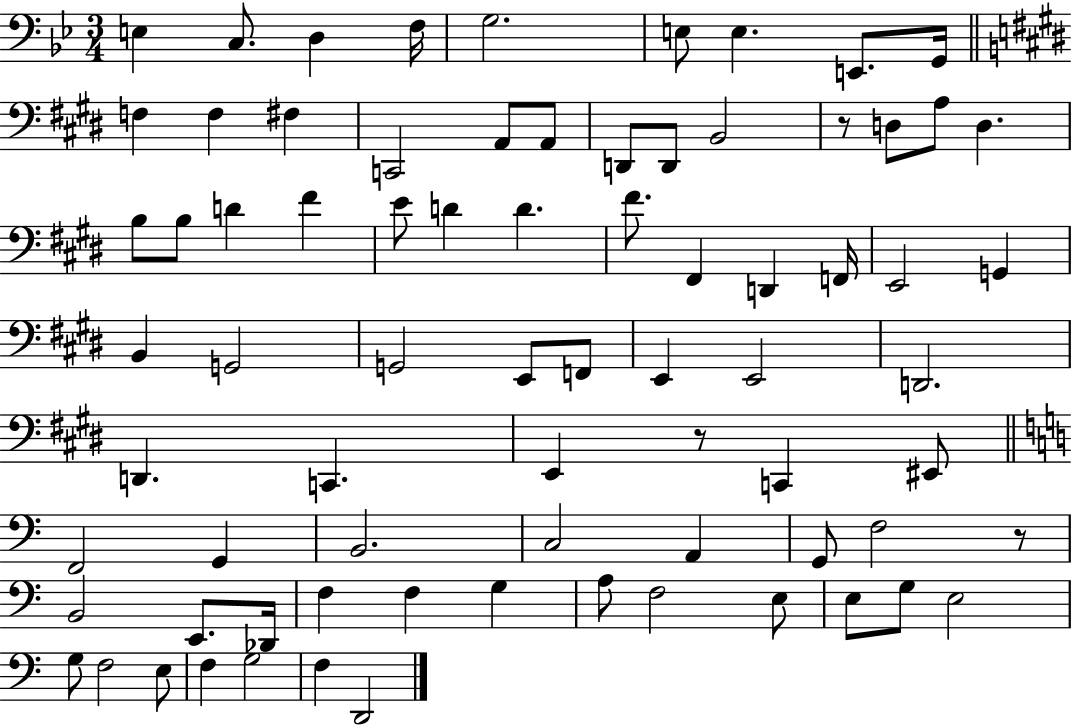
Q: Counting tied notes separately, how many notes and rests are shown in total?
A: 76